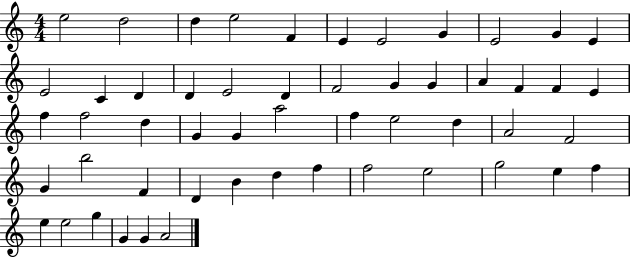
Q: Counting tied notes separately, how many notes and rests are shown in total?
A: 53